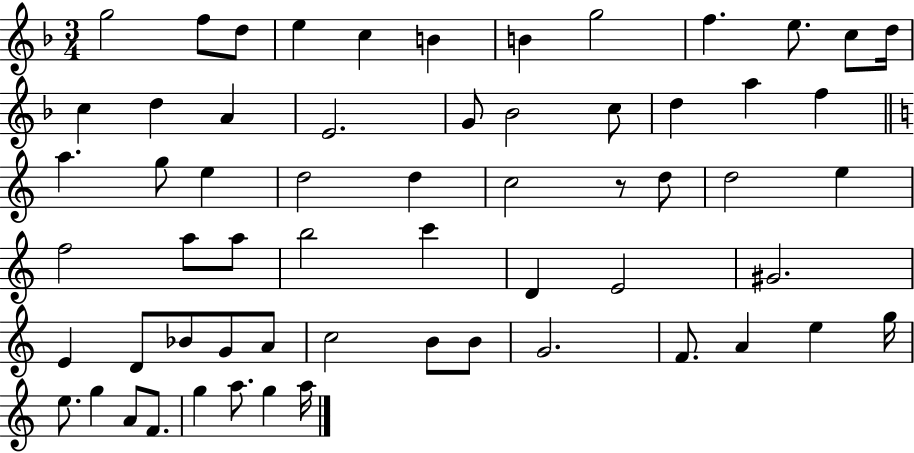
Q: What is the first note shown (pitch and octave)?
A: G5